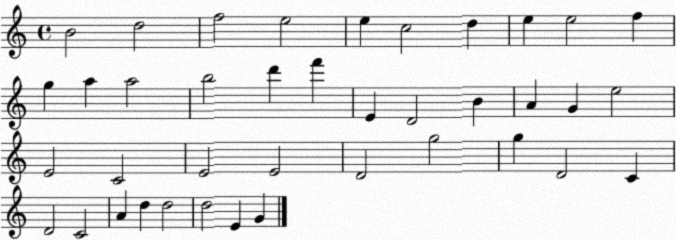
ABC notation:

X:1
T:
M:C
L:1/8
K:C
B4 d4 | f4 e4 | e2 c4 d2 | e2 e4 f2 |
g2 a2 a4 | b4 d'2 f'2 | E2 D4 B2 | A2 G2 e4 |
E4 C4 | E4 E4 | D4 g4 | g2 D4 C2 |
D4 C4 | A2 d2 d4 | d4 E2 G2 |]